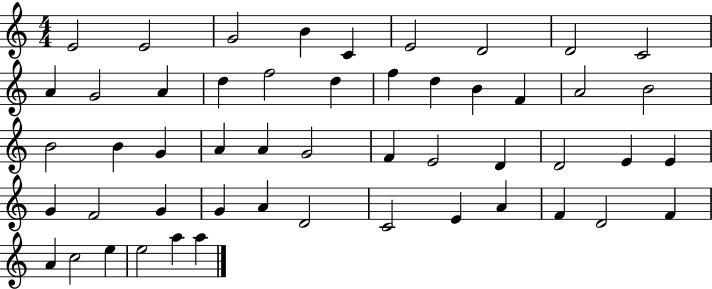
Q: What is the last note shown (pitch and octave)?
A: A5